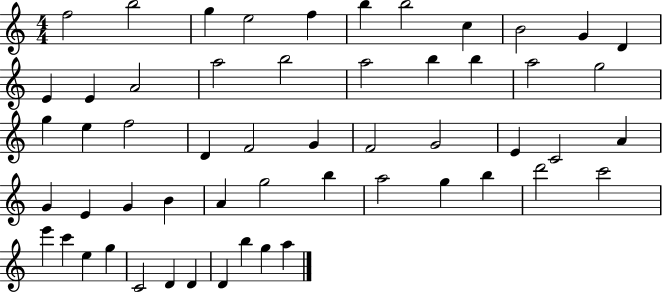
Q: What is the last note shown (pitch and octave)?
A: A5